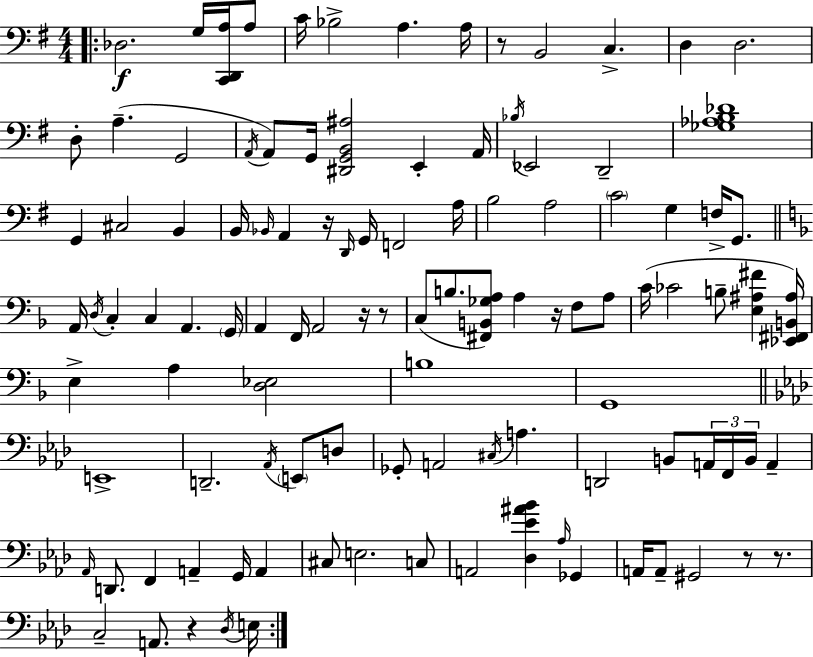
{
  \clef bass
  \numericTimeSignature
  \time 4/4
  \key g \major
  \repeat volta 2 { \bar ".|:" des2.\f g16 <c, d, a>16 a8 | c'16 bes2-> a4. a16 | r8 b,2 c4.-> | d4 d2. | \break d8-. a4.--( g,2 | \acciaccatura { a,16 }) a,8 g,16 <dis, g, b, ais>2 e,4-. a,16 | \acciaccatura { bes16 } ees,2 d,2-- | <ges aes b des'>1 | \break g,4 cis2 b,4 | b,16 \grace { bes,16 } a,4 r16 \grace { d,16 } g,16 f,2 a16 | b2 a2 | \parenthesize c'2 g4 f16-> g,8. | \break \bar "||" \break \key f \major a,16 \acciaccatura { d16 } c4-. c4 a,4. \parenthesize g,16 | a,4 f,16 a,2 r16 r8 | c8( b8. <fis, b, ges a>8) a4 r16 f8 a8 | c'16( ces'2 b8-- <e ais fis'>4 <ees, fis, b, ais>16) | \break e4-> a4 <d ees>2 | b1 | g,1 | \bar "||" \break \key aes \major e,1-> | d,2.-- \acciaccatura { aes,16 } \parenthesize e,8 d8 | ges,8-. a,2 \acciaccatura { cis16 } a4. | d,2 b,8 \tuplet 3/2 { a,16 f,16 b,16 } a,4-- | \break \grace { aes,16 } d,8. f,4 a,4-- g,16 a,4 | cis8 e2. c8 | a,2 <des ees' ais' bes'>4 \grace { aes16 } ges,4 | a,16 a,8-- gis,2 r8 r8. | \break c2-- a,8. r4 \acciaccatura { des16 } e16 | }
}